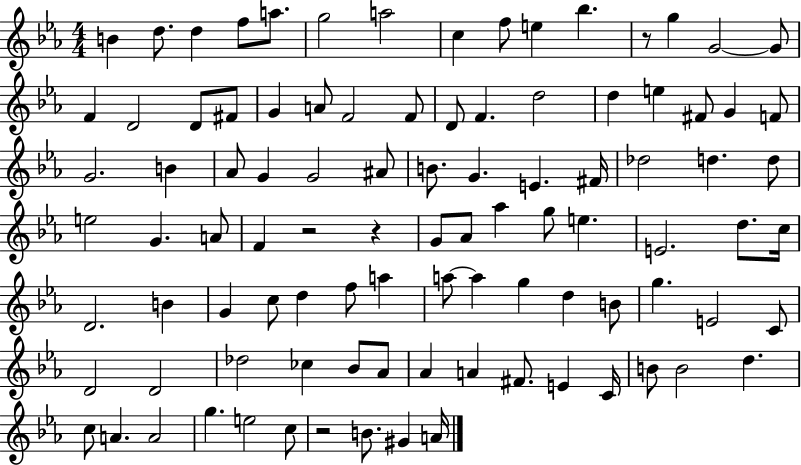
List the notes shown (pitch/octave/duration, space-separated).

B4/q D5/e. D5/q F5/e A5/e. G5/h A5/h C5/q F5/e E5/q Bb5/q. R/e G5/q G4/h G4/e F4/q D4/h D4/e F#4/e G4/q A4/e F4/h F4/e D4/e F4/q. D5/h D5/q E5/q F#4/e G4/q F4/e G4/h. B4/q Ab4/e G4/q G4/h A#4/e B4/e. G4/q. E4/q. F#4/s Db5/h D5/q. D5/e E5/h G4/q. A4/e F4/q R/h R/q G4/e Ab4/e Ab5/q G5/e E5/q. E4/h. D5/e. C5/s D4/h. B4/q G4/q C5/e D5/q F5/e A5/q A5/e A5/q G5/q D5/q B4/e G5/q. E4/h C4/e D4/h D4/h Db5/h Cb5/q Bb4/e Ab4/e Ab4/q A4/q F#4/e. E4/q C4/s B4/e B4/h D5/q. C5/e A4/q. A4/h G5/q. E5/h C5/e R/h B4/e. G#4/q A4/s